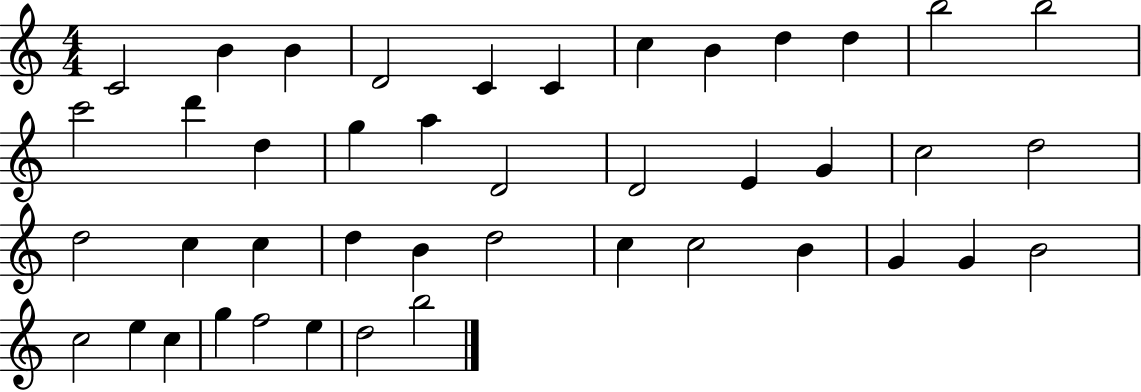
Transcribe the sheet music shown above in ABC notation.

X:1
T:
M:4/4
L:1/8
K:C
C4 B2 B2 | D4 C2 C2 | c2 B2 d2 d2 | b4 b4 |
c'4 d'2 d2 | g2 a2 D4 | D4 E2 G2 | c4 d4 |
d4 c2 c2 | d2 B2 d4 | c2 c4 B2 | G2 G2 B4 |
c4 e2 c2 | g2 f4 e2 | d4 b4 |]